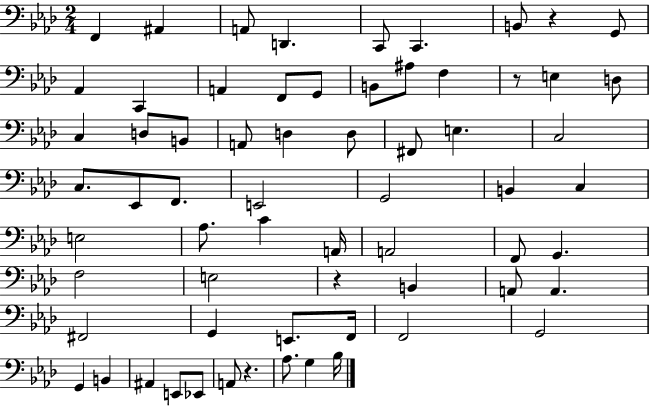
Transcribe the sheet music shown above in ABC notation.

X:1
T:
M:2/4
L:1/8
K:Ab clef=bass
F,,2 ^A,,2 | =A,, =D,,3 | C,, C,,3 | =B,, z2 G,, |
A,,2 C,,2 | =A,,2 F,, G,, | =B,, ^A, F,2 | z =E,2 =D, |
C,2 =D, =B,, | =A,, =D,2 =D, | ^F,, =E,3 | C,4 |
C,3/2 E,, F,,3/2 | =E,,4 | G,,4 | =B,,2 C,2 |
=E,4 | A,3/2 C2 =A,,/2 | =A,,4 | F,, G,,3 |
F,4 | =E,4 | z2 =B,,2 | =A,, =A,,3 |
^F,,4 | G,,2 =E,,3/2 F,,/2 | F,,4 | G,,4 |
G,,2 =B,,2 | ^A,,2 =E,, _E,, | =A,, z3 | A,3/2 G,2 B,/2 |]